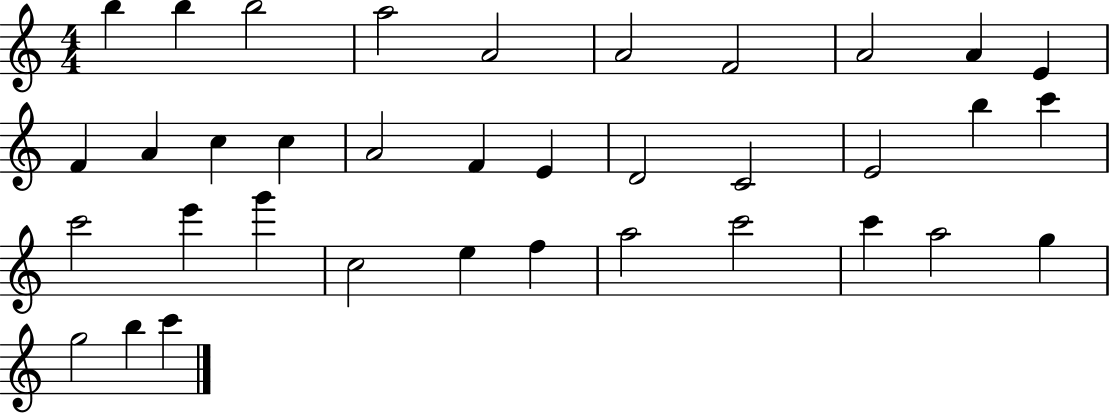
X:1
T:
M:4/4
L:1/8
K:C
b2 b2 b4 | a4 A4 | A4 F4 | A4 A2 E2 |
F2 A2 c2 c2 | A4 F2 E2 | D4 C4 | E4 b2 c'2 |
c'4 e'2 g'2 | c4 e2 f2 | a4 c'4 | c'2 a4 g2 |
g4 b2 c'2 |]